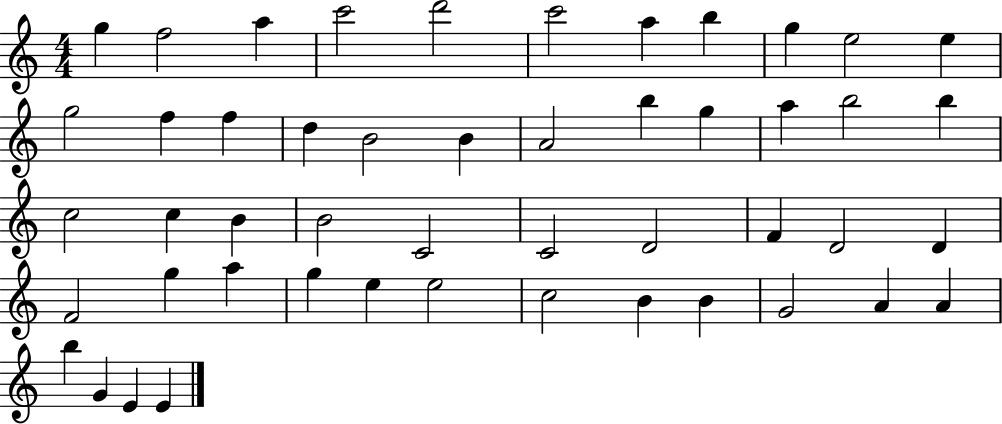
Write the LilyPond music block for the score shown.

{
  \clef treble
  \numericTimeSignature
  \time 4/4
  \key c \major
  g''4 f''2 a''4 | c'''2 d'''2 | c'''2 a''4 b''4 | g''4 e''2 e''4 | \break g''2 f''4 f''4 | d''4 b'2 b'4 | a'2 b''4 g''4 | a''4 b''2 b''4 | \break c''2 c''4 b'4 | b'2 c'2 | c'2 d'2 | f'4 d'2 d'4 | \break f'2 g''4 a''4 | g''4 e''4 e''2 | c''2 b'4 b'4 | g'2 a'4 a'4 | \break b''4 g'4 e'4 e'4 | \bar "|."
}